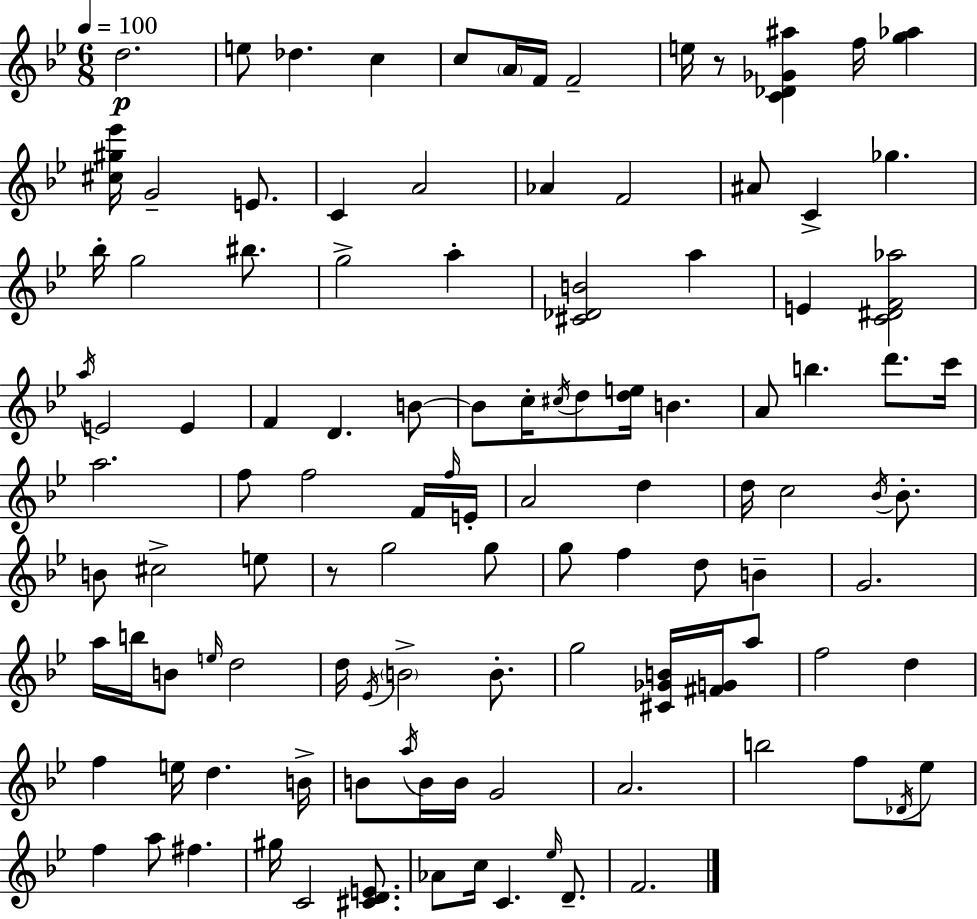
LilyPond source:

{
  \clef treble
  \numericTimeSignature
  \time 6/8
  \key g \minor
  \tempo 4 = 100
  d''2.\p | e''8 des''4. c''4 | c''8 \parenthesize a'16 f'16 f'2-- | e''16 r8 <c' des' ges' ais''>4 f''16 <g'' aes''>4 | \break <cis'' gis'' ees'''>16 g'2-- e'8. | c'4 a'2 | aes'4 f'2 | ais'8 c'4-> ges''4. | \break bes''16-. g''2 bis''8. | g''2-> a''4-. | <cis' des' b'>2 a''4 | e'4 <c' dis' f' aes''>2 | \break \acciaccatura { a''16 } e'2 e'4 | f'4 d'4. b'8~ | b'8 c''16-. \acciaccatura { cis''16 } d''8 <d'' e''>16 b'4. | a'8 b''4. d'''8. c'''16 | \break a''2. | f''8 f''2 f'16 \grace { f''16 } e'16-. | a'2 d''4 | d''16 c''2 \acciaccatura { bes'16 } bes'8.-. | \break b'8 cis''2-> e''8 | r8 g''2 g''8 | g''8 f''4 d''8 b'4-- | g'2. | \break a''16 b''16 b'8 \grace { e''16 } d''2 | d''16 \acciaccatura { ees'16 } \parenthesize b'2-> b'8.-. | g''2 <cis' ges' b'>16 <fis' g'>16 a''8 | f''2 d''4 | \break f''4 e''16 d''4. b'16-> | b'8 \acciaccatura { a''16 } b'16 b'16 g'2 | a'2. | b''2 f''8 \acciaccatura { des'16 } ees''8 | \break f''4 a''8 fis''4. | gis''16 c'2 <cis' d' e'>8. | aes'8 c''16 c'4. \grace { ees''16 } d'8.-- | f'2. | \break \bar "|."
}